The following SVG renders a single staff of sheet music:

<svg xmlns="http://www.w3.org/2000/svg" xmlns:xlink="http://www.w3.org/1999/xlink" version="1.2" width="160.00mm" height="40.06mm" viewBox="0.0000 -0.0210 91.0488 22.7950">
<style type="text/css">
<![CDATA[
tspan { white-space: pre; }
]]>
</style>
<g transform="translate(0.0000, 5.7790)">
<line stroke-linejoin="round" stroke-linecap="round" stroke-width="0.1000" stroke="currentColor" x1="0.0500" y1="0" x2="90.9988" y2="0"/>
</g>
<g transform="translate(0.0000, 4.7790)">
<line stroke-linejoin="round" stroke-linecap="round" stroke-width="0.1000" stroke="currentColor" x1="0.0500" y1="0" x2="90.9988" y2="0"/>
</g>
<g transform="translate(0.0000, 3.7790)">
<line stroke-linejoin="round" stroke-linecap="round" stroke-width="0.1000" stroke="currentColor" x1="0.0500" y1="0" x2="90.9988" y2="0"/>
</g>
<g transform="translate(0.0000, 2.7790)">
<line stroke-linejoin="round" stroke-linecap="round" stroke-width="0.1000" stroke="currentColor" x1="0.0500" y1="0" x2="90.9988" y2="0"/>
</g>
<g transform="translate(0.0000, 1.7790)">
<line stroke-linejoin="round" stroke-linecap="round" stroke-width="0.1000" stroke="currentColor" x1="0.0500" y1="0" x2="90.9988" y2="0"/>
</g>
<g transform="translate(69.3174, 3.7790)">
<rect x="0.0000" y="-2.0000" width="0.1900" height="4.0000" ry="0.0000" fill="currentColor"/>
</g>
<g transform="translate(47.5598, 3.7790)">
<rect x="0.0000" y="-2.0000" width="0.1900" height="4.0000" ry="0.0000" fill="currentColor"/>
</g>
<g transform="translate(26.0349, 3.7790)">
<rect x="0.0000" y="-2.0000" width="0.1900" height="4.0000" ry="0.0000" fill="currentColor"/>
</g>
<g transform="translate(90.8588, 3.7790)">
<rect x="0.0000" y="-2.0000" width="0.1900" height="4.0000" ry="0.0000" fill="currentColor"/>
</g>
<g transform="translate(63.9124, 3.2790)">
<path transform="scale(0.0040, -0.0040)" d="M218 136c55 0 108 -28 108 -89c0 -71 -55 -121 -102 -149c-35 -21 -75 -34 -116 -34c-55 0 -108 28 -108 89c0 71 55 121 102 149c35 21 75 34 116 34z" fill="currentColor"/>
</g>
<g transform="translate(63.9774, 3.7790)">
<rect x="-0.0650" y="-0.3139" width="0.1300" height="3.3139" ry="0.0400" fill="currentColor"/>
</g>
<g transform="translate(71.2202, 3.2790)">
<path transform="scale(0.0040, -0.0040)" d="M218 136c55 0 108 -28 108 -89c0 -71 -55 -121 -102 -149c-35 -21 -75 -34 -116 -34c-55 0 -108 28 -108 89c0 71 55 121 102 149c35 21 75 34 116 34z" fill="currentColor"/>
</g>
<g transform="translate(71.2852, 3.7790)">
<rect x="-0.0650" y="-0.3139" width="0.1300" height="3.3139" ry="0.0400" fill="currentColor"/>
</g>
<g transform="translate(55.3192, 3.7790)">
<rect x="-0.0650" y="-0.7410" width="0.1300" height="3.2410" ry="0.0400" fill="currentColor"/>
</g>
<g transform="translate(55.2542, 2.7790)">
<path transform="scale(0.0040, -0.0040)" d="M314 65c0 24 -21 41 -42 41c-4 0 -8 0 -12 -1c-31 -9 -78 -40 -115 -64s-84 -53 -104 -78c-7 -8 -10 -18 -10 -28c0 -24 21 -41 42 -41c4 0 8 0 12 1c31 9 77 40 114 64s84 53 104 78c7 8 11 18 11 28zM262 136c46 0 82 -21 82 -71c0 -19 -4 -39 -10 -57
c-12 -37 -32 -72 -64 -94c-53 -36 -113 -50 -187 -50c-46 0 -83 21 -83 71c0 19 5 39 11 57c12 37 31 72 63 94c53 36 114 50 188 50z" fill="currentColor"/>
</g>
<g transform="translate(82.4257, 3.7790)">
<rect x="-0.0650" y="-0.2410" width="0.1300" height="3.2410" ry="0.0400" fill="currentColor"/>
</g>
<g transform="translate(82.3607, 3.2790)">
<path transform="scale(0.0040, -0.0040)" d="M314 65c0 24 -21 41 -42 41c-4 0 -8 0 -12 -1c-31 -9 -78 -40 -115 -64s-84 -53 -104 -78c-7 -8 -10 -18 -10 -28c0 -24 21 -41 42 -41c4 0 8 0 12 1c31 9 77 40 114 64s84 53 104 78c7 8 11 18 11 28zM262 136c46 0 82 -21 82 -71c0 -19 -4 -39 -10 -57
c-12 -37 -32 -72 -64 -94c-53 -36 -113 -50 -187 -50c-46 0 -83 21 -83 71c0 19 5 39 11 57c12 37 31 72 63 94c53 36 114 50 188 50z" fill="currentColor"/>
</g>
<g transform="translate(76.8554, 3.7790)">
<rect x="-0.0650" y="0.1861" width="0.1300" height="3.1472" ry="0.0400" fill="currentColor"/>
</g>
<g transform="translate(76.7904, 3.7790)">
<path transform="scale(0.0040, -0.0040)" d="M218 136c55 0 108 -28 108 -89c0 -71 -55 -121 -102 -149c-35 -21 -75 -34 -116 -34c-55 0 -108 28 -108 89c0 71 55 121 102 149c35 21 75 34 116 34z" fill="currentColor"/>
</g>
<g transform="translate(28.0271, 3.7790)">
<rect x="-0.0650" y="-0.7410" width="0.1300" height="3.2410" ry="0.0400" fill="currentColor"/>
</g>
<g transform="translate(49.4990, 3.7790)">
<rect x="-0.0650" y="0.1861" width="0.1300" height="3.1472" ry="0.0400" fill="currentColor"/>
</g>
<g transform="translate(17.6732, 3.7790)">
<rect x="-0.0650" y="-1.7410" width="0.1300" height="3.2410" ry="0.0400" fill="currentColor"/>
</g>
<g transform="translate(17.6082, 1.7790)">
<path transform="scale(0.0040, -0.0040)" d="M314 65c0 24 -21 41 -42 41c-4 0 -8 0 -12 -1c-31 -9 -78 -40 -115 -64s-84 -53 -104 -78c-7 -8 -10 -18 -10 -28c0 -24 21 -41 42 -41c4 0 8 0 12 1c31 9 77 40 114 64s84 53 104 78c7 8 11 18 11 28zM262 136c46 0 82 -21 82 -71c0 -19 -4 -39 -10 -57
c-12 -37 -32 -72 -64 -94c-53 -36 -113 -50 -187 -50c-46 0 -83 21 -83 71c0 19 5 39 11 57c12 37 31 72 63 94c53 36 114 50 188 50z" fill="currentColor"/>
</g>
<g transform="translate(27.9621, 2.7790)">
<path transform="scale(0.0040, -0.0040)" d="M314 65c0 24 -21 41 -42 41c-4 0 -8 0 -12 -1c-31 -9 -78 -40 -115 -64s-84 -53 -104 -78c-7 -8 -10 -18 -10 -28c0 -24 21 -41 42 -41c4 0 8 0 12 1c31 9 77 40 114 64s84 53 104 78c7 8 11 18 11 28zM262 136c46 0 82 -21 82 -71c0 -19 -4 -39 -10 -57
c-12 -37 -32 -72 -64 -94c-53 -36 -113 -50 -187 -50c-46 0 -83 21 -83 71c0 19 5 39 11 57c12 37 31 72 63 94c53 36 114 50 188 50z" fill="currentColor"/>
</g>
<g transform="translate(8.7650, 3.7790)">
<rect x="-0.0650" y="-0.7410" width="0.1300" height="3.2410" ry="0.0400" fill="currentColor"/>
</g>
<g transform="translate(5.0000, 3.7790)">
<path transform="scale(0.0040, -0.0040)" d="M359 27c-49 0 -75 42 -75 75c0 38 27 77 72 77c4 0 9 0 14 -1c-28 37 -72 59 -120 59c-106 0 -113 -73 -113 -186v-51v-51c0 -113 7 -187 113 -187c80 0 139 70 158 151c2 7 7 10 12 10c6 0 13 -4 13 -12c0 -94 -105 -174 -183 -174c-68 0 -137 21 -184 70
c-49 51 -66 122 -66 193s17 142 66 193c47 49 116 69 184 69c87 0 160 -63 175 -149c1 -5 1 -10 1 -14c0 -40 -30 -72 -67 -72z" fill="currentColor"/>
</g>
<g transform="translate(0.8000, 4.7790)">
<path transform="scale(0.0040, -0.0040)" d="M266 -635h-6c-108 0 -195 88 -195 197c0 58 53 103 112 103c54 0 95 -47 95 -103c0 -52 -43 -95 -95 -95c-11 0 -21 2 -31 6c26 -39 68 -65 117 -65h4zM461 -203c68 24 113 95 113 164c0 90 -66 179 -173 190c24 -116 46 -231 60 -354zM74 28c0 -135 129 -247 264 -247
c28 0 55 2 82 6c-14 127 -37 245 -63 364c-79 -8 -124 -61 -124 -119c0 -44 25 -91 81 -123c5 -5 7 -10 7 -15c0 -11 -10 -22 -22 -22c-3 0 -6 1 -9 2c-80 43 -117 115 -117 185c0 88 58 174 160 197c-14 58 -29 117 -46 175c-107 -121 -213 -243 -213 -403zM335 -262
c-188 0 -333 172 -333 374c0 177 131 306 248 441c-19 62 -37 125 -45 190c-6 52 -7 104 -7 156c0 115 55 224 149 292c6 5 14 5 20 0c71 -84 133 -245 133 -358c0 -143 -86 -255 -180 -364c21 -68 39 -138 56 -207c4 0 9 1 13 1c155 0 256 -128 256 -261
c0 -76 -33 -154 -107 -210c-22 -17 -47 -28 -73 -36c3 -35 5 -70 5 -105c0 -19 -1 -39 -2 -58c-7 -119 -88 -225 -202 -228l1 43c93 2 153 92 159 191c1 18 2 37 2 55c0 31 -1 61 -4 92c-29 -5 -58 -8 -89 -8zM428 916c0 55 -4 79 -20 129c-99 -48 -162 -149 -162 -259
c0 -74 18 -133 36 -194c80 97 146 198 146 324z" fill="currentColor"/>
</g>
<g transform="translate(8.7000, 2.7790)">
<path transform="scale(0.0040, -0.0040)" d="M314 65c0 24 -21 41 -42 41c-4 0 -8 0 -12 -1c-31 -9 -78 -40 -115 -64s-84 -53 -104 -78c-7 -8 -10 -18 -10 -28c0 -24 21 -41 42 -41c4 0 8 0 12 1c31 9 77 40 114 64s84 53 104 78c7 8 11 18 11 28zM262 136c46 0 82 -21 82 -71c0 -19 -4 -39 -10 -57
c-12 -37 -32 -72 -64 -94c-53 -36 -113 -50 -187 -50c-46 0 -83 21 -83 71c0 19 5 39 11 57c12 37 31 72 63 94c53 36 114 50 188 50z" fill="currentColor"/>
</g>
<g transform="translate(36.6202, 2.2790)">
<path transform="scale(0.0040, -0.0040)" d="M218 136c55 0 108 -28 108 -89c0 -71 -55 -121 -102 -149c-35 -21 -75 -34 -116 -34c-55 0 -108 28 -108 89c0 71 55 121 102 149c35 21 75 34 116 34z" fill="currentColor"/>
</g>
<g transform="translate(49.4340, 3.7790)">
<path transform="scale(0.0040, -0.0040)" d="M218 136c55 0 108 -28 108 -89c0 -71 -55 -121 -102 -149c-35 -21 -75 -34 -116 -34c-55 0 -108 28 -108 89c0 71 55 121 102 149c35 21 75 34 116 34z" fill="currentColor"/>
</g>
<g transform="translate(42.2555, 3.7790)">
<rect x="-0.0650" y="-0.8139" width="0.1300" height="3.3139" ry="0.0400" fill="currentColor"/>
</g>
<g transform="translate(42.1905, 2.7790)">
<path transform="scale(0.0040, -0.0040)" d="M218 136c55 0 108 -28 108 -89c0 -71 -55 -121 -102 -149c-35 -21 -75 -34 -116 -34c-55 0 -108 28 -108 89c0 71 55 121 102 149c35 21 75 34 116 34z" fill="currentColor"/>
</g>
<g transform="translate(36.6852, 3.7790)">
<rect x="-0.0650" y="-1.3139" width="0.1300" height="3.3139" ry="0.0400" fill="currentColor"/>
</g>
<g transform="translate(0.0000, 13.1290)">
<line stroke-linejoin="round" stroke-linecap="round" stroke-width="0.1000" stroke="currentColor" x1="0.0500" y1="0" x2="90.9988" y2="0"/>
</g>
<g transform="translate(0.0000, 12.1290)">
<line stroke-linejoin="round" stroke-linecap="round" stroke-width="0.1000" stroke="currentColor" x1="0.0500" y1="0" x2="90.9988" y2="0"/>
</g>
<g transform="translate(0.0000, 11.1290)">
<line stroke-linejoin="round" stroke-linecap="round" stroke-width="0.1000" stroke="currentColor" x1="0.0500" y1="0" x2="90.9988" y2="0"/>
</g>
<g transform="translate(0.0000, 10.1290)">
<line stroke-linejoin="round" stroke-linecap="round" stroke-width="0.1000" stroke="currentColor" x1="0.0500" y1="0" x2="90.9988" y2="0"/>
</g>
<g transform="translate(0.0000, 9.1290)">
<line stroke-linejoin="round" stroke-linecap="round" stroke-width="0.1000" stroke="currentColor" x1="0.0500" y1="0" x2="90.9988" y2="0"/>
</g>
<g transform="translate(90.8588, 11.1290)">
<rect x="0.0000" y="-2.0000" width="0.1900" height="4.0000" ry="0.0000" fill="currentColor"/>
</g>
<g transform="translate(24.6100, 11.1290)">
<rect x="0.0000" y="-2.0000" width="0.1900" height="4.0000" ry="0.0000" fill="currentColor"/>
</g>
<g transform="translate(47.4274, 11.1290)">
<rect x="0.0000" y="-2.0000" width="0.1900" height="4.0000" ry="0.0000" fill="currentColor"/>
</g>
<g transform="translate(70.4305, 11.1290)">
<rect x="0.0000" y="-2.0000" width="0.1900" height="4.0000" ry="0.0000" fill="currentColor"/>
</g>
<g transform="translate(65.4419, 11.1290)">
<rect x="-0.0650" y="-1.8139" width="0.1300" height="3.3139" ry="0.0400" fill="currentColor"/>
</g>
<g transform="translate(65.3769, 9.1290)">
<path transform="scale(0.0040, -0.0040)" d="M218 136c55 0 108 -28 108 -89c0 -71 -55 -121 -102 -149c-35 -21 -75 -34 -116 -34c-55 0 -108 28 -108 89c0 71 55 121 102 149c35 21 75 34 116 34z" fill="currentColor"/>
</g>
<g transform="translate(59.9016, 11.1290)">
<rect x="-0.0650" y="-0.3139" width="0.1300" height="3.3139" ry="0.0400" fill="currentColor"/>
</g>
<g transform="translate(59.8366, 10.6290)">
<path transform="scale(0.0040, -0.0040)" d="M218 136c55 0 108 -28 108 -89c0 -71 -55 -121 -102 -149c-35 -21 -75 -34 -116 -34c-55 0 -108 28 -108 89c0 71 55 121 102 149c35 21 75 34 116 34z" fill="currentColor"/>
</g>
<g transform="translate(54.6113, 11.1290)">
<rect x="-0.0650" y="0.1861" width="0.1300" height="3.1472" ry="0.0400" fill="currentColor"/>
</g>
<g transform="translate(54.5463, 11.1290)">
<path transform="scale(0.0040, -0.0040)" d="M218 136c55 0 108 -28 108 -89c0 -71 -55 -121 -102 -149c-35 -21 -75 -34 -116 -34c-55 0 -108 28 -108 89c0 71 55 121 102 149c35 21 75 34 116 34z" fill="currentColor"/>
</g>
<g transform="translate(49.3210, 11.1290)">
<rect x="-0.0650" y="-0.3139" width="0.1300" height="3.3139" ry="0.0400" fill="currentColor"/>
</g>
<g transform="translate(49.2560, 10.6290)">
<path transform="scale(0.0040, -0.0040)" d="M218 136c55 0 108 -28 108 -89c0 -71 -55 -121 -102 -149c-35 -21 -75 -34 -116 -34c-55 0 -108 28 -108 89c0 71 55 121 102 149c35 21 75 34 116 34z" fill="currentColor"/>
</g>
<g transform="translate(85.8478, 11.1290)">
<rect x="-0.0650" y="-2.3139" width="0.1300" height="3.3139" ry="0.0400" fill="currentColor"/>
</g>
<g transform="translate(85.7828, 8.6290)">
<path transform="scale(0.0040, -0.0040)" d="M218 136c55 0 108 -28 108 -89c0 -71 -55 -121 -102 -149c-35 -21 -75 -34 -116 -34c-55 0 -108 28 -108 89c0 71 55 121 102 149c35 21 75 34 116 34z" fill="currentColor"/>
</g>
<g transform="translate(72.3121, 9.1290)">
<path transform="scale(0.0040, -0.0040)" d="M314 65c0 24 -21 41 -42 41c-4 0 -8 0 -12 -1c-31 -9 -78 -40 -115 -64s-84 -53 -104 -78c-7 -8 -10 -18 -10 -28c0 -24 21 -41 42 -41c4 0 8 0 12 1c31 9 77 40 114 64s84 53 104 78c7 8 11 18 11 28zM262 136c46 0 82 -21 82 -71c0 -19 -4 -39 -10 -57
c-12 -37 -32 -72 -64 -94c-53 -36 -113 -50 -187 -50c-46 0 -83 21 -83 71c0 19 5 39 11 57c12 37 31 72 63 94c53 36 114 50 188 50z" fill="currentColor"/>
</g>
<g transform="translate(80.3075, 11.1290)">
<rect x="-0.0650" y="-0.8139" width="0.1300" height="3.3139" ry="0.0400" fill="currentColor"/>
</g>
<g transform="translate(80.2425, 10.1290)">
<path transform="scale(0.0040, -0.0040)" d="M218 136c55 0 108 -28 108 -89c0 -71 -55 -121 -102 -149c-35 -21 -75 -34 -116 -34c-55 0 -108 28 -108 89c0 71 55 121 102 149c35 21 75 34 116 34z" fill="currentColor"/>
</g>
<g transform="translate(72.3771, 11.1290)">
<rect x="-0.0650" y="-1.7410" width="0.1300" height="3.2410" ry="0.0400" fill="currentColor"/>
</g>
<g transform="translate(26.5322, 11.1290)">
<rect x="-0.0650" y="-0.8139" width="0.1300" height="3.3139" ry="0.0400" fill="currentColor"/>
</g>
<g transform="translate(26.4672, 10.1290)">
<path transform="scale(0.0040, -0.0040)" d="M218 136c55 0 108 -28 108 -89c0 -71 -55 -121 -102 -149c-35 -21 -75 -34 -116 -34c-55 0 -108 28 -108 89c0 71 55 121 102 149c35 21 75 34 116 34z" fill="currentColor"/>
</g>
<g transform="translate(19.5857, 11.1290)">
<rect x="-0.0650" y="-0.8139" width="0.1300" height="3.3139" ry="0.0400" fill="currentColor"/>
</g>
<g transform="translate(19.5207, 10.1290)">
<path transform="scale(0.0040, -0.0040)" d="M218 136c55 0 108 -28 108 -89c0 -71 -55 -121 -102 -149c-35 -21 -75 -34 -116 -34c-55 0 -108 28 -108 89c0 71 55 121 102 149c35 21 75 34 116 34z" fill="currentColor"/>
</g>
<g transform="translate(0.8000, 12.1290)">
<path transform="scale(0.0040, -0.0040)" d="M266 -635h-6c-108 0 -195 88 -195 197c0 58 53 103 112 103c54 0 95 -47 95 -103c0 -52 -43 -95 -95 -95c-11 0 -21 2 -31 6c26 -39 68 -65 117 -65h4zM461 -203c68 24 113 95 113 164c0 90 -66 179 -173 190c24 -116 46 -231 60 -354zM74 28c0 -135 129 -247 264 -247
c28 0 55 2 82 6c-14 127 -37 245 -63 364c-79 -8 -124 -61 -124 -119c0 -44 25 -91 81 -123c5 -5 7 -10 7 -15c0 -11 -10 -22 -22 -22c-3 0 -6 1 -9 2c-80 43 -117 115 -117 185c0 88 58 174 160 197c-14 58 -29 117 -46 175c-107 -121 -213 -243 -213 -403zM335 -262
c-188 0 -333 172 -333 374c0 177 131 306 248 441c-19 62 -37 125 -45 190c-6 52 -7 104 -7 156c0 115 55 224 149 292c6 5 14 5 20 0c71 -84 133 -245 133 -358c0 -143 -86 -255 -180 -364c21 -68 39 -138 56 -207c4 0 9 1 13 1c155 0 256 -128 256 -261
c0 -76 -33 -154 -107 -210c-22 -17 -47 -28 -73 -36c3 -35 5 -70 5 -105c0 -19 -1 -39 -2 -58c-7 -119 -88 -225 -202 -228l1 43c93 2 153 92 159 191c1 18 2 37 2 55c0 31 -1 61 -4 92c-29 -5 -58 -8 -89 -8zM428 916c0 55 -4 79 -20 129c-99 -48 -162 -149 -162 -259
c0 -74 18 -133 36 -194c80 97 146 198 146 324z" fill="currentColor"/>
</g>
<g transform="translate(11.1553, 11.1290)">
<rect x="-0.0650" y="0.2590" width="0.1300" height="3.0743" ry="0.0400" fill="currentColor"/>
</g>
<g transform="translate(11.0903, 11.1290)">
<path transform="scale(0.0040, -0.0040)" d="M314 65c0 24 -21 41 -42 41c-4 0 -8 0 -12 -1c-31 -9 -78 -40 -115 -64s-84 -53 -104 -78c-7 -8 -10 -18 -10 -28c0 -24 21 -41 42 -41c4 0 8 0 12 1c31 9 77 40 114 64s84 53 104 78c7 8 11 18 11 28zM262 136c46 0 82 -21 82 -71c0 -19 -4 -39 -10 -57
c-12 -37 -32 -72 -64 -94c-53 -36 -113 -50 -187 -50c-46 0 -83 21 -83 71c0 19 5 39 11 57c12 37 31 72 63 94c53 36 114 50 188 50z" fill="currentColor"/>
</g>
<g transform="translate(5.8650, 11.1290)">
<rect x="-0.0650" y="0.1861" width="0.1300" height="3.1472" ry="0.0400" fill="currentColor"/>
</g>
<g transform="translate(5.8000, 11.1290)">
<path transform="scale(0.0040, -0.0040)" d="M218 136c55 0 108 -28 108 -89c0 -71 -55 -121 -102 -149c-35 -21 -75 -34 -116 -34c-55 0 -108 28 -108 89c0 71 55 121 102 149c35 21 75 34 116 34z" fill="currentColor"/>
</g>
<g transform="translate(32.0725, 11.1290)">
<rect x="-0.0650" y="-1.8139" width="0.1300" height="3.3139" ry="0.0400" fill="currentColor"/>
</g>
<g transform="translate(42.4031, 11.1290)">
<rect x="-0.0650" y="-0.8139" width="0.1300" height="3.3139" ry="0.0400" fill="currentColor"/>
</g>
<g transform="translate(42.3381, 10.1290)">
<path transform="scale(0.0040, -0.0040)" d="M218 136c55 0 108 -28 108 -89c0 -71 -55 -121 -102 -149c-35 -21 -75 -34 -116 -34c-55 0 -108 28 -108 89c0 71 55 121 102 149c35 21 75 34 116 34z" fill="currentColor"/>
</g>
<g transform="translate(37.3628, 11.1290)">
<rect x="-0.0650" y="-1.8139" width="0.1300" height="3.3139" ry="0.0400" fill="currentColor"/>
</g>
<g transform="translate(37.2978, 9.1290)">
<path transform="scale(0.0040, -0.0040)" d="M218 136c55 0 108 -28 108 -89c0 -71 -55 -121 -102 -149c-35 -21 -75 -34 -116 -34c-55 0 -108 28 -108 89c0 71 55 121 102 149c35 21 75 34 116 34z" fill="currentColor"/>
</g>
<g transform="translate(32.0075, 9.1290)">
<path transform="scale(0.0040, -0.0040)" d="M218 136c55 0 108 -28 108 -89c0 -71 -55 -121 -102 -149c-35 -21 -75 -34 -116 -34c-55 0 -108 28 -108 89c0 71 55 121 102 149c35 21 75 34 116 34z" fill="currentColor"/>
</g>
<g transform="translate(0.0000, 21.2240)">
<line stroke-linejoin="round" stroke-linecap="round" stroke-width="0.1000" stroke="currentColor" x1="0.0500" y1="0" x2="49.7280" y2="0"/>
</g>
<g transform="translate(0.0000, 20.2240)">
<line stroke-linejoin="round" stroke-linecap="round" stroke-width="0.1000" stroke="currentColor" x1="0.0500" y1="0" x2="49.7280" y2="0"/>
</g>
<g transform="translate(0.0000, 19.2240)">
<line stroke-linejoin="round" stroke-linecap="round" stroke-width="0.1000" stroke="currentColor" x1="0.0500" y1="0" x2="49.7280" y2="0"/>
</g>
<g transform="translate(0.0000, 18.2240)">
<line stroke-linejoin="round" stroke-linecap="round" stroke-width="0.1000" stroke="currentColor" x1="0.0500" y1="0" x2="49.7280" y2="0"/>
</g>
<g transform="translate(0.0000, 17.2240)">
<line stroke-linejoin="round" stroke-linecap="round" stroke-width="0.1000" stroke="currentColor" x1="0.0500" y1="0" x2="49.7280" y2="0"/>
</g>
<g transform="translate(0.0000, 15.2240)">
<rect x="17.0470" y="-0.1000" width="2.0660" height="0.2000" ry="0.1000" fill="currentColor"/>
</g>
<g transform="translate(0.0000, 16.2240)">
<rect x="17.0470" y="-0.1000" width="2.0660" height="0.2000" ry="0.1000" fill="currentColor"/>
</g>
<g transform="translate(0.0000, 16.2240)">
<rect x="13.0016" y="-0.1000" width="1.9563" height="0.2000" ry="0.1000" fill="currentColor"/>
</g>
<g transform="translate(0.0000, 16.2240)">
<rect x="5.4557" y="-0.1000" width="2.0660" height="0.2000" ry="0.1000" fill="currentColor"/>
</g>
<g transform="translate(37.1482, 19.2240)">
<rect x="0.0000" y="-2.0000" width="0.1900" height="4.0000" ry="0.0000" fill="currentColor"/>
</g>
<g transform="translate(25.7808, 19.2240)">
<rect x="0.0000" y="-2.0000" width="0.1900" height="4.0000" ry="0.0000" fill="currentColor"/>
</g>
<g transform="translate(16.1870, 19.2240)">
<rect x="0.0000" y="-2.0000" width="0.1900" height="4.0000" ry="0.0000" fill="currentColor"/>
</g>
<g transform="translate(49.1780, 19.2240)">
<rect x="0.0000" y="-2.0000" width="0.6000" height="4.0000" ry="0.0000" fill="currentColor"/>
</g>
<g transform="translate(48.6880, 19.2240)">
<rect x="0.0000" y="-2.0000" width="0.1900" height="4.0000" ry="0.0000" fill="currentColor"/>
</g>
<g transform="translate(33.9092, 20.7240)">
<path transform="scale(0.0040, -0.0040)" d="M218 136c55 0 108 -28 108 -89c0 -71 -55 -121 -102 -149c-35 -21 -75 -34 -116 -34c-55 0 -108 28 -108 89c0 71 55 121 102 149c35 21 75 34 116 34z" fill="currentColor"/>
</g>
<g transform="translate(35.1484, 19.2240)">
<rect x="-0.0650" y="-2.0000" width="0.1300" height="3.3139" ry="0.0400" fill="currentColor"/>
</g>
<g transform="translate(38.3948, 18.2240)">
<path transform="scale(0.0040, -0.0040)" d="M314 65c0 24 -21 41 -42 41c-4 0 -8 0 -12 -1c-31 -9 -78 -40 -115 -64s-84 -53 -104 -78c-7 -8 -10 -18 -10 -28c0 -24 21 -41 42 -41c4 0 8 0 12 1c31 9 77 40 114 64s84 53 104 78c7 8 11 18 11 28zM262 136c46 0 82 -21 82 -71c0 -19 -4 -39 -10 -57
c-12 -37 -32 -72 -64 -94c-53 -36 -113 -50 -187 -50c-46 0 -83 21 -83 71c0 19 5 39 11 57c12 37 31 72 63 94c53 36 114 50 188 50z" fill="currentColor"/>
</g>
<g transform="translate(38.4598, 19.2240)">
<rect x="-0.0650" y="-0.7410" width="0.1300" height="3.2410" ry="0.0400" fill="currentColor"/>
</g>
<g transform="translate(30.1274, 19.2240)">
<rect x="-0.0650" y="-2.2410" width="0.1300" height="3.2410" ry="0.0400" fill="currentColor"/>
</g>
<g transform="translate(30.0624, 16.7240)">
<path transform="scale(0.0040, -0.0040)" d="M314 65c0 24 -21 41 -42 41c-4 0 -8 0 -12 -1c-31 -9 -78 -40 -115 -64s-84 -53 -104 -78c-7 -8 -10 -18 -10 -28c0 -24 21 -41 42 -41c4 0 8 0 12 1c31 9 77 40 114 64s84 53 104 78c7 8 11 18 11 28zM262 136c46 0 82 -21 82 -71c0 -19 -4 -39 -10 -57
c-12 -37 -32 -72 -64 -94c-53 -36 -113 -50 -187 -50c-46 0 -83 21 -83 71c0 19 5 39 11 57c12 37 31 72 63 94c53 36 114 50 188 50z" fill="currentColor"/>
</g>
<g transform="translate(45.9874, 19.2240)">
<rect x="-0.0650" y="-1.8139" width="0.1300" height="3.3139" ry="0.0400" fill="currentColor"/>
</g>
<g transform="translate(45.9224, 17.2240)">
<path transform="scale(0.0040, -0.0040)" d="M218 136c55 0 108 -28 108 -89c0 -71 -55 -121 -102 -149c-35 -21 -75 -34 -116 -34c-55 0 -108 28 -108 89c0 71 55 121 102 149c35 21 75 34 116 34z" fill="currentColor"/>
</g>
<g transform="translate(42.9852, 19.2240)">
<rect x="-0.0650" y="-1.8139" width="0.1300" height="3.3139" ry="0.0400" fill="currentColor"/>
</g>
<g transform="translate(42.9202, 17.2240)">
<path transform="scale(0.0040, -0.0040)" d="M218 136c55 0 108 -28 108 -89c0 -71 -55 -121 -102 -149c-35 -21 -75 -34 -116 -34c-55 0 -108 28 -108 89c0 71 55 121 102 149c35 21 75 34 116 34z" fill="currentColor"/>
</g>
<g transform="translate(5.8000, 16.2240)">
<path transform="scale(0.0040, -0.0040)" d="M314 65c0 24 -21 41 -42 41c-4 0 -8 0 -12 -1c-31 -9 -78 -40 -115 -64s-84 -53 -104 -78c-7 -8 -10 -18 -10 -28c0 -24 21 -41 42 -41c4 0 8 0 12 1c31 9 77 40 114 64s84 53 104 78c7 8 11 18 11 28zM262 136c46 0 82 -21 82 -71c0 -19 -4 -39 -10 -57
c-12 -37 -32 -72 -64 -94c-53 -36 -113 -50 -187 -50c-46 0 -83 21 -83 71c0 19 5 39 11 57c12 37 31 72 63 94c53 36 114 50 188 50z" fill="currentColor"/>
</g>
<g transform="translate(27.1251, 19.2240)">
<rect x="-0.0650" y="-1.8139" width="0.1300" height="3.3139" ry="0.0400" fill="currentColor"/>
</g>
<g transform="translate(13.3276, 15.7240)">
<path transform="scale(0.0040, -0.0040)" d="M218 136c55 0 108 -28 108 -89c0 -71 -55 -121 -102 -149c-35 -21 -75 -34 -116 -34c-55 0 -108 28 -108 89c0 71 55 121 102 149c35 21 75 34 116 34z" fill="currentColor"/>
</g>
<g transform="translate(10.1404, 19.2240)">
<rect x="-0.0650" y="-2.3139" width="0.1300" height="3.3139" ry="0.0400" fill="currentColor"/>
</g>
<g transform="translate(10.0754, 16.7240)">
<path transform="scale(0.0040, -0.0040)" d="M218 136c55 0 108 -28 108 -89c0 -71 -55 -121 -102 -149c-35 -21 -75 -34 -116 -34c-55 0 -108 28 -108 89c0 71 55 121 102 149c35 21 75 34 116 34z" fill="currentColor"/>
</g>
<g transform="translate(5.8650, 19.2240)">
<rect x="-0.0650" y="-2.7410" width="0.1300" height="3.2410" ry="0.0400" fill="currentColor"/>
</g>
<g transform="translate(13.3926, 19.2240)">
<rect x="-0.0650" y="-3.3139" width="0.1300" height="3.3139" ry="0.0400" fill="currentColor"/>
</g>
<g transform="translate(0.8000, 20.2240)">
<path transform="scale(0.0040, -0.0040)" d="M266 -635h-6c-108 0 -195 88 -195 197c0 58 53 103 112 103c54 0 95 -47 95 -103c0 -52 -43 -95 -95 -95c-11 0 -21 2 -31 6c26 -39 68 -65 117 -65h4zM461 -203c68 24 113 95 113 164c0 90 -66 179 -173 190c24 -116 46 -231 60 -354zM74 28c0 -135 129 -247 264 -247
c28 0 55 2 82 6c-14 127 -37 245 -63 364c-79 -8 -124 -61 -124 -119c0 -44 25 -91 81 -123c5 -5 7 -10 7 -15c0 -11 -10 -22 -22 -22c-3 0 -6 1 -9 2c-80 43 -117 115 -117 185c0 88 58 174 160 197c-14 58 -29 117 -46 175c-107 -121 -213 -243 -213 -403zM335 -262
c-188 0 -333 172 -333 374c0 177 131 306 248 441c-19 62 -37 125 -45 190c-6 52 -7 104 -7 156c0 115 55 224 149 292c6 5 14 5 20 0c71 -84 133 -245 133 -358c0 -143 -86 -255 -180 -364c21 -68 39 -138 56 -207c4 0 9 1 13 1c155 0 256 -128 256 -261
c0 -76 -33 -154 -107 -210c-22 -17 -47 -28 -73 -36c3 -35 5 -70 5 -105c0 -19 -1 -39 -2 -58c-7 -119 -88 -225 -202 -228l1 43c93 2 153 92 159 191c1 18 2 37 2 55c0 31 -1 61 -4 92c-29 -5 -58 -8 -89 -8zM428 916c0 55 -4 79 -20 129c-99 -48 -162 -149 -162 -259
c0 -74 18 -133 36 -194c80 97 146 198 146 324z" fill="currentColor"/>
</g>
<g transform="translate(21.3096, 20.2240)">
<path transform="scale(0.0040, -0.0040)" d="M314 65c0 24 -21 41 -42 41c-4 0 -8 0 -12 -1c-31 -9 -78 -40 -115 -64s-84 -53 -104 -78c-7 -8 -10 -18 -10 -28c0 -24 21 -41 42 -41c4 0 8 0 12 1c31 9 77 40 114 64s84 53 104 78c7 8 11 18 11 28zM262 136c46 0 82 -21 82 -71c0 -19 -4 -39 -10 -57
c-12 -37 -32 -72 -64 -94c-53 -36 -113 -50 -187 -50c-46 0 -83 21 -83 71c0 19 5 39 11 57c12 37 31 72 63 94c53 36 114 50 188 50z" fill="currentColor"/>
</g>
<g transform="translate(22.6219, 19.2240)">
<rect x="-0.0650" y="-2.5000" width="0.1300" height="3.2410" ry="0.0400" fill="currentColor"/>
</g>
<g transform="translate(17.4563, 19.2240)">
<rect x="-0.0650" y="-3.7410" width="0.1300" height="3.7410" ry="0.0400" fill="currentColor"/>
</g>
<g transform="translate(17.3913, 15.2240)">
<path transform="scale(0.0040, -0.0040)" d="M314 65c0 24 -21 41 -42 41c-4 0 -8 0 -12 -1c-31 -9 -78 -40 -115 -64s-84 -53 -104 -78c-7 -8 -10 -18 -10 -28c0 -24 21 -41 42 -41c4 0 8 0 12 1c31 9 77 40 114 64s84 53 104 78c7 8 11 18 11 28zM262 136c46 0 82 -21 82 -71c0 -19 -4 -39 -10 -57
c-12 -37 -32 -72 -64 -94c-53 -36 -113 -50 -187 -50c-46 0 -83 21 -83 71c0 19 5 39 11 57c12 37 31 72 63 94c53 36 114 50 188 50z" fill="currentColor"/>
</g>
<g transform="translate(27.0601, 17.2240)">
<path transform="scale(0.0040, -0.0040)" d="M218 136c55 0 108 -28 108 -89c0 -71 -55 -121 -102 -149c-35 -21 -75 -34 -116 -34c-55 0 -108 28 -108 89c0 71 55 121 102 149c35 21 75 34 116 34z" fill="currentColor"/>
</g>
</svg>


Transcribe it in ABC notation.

X:1
T:
M:C
L:1/8
K:C
d4 f4 | d4 e2 d2 | B2 d4 c2 | c2 B2 c4 |
B2 B4 d2 | d2 f2 f2 d2 | c2 B2 c2 f2 | f4 d2 g2 |
a4 g2 b2 | c'4 G4 | f2 g4 F2 | d4 f2 f2 |]